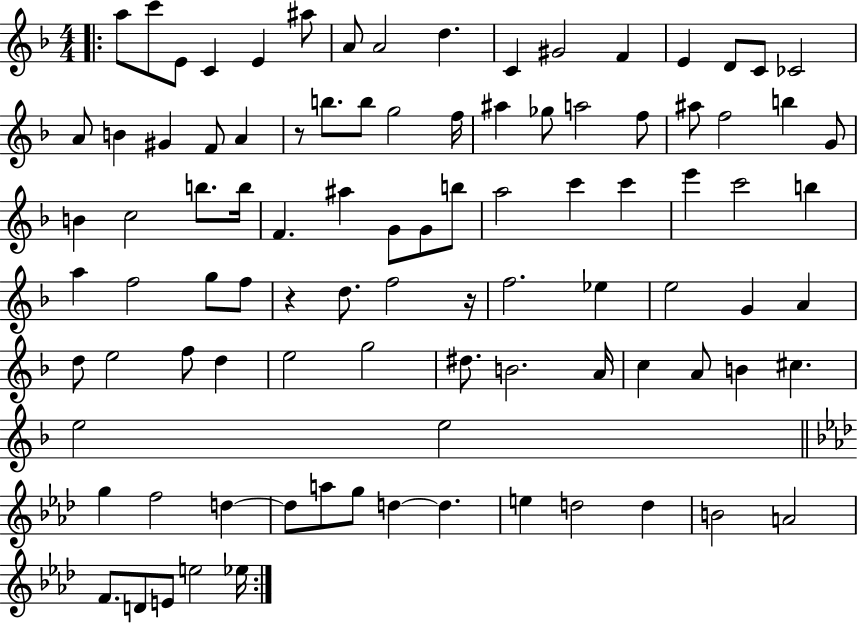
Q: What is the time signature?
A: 4/4